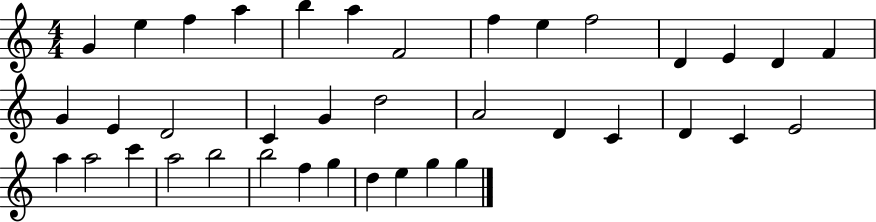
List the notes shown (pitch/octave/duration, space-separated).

G4/q E5/q F5/q A5/q B5/q A5/q F4/h F5/q E5/q F5/h D4/q E4/q D4/q F4/q G4/q E4/q D4/h C4/q G4/q D5/h A4/h D4/q C4/q D4/q C4/q E4/h A5/q A5/h C6/q A5/h B5/h B5/h F5/q G5/q D5/q E5/q G5/q G5/q